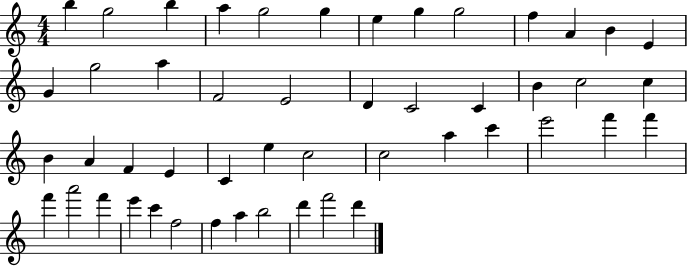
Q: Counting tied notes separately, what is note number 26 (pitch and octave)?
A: A4